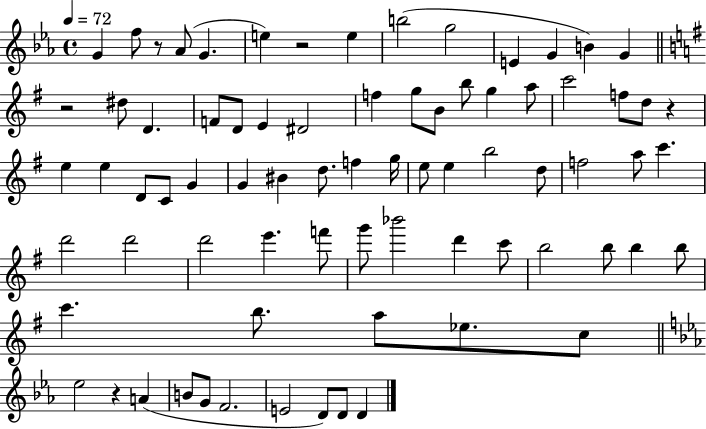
{
  \clef treble
  \time 4/4
  \defaultTimeSignature
  \key ees \major
  \tempo 4 = 72
  g'4 f''8 r8 aes'8( g'4. | e''4) r2 e''4 | b''2( g''2 | e'4 g'4 b'4) g'4 | \break \bar "||" \break \key e \minor r2 dis''8 d'4. | f'8 d'8 e'4 dis'2 | f''4 g''8 b'8 b''8 g''4 a''8 | c'''2 f''8 d''8 r4 | \break e''4 e''4 d'8 c'8 g'4 | g'4 bis'4 d''8. f''4 g''16 | e''8 e''4 b''2 d''8 | f''2 a''8 c'''4. | \break d'''2 d'''2 | d'''2 e'''4. f'''8 | g'''8 bes'''2 d'''4 c'''8 | b''2 b''8 b''4 b''8 | \break c'''4. b''8. a''8 ees''8. c''8 | \bar "||" \break \key ees \major ees''2 r4 a'4( | b'8 g'8 f'2. | e'2 d'8) d'8 d'4 | \bar "|."
}